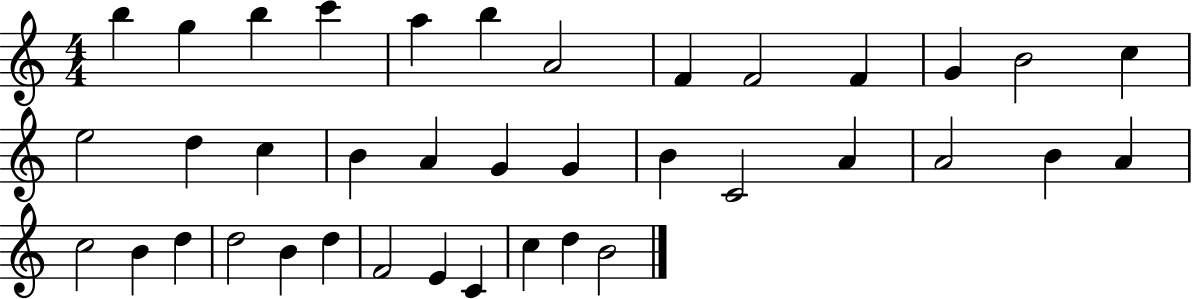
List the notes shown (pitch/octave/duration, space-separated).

B5/q G5/q B5/q C6/q A5/q B5/q A4/h F4/q F4/h F4/q G4/q B4/h C5/q E5/h D5/q C5/q B4/q A4/q G4/q G4/q B4/q C4/h A4/q A4/h B4/q A4/q C5/h B4/q D5/q D5/h B4/q D5/q F4/h E4/q C4/q C5/q D5/q B4/h